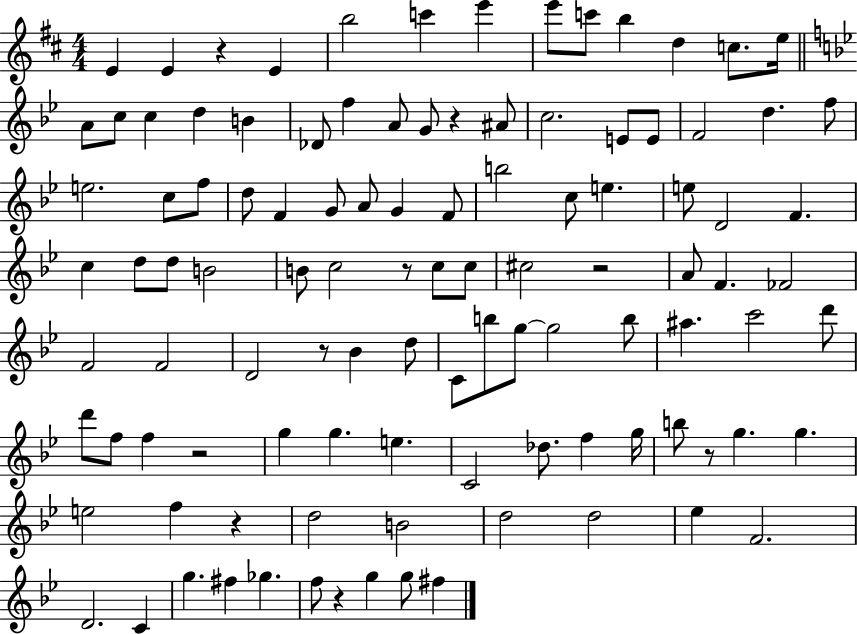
{
  \clef treble
  \numericTimeSignature
  \time 4/4
  \key d \major
  e'4 e'4 r4 e'4 | b''2 c'''4 e'''4 | e'''8 c'''8 b''4 d''4 c''8. e''16 | \bar "||" \break \key g \minor a'8 c''8 c''4 d''4 b'4 | des'8 f''4 a'8 g'8 r4 ais'8 | c''2. e'8 e'8 | f'2 d''4. f''8 | \break e''2. c''8 f''8 | d''8 f'4 g'8 a'8 g'4 f'8 | b''2 c''8 e''4. | e''8 d'2 f'4. | \break c''4 d''8 d''8 b'2 | b'8 c''2 r8 c''8 c''8 | cis''2 r2 | a'8 f'4. fes'2 | \break f'2 f'2 | d'2 r8 bes'4 d''8 | c'8 b''8 g''8~ g''2 b''8 | ais''4. c'''2 d'''8 | \break d'''8 f''8 f''4 r2 | g''4 g''4. e''4. | c'2 des''8. f''4 g''16 | b''8 r8 g''4. g''4. | \break e''2 f''4 r4 | d''2 b'2 | d''2 d''2 | ees''4 f'2. | \break d'2. c'4 | g''4. fis''4 ges''4. | f''8 r4 g''4 g''8 fis''4 | \bar "|."
}